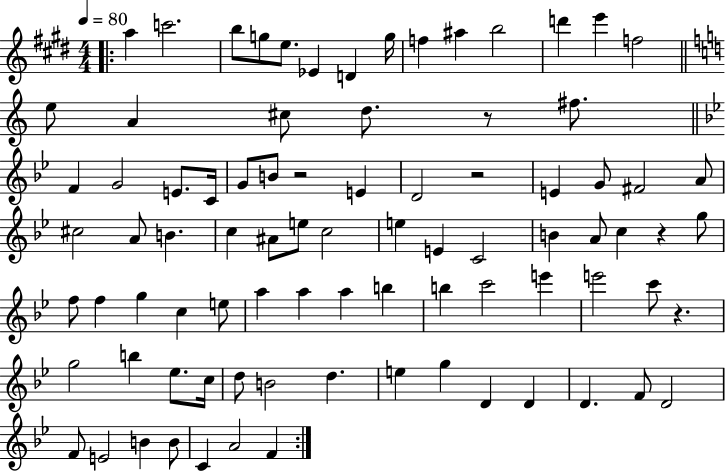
{
  \clef treble
  \numericTimeSignature
  \time 4/4
  \key e \major
  \tempo 4 = 80
  \repeat volta 2 { \bar ".|:" a''4 c'''2. | b''8 g''8 e''8. ees'4 d'4 g''16 | f''4 ais''4 b''2 | d'''4 e'''4 f''2 | \break \bar "||" \break \key c \major e''8 a'4 cis''8 d''8. r8 fis''8. | \bar "||" \break \key bes \major f'4 g'2 e'8. c'16 | g'8 b'8 r2 e'4 | d'2 r2 | e'4 g'8 fis'2 a'8 | \break cis''2 a'8 b'4. | c''4 ais'8 e''8 c''2 | e''4 e'4 c'2 | b'4 a'8 c''4 r4 g''8 | \break f''8 f''4 g''4 c''4 e''8 | a''4 a''4 a''4 b''4 | b''4 c'''2 e'''4 | e'''2 c'''8 r4. | \break g''2 b''4 ees''8. c''16 | d''8 b'2 d''4. | e''4 g''4 d'4 d'4 | d'4. f'8 d'2 | \break f'8 e'2 b'4 b'8 | c'4 a'2 f'4 | }
}